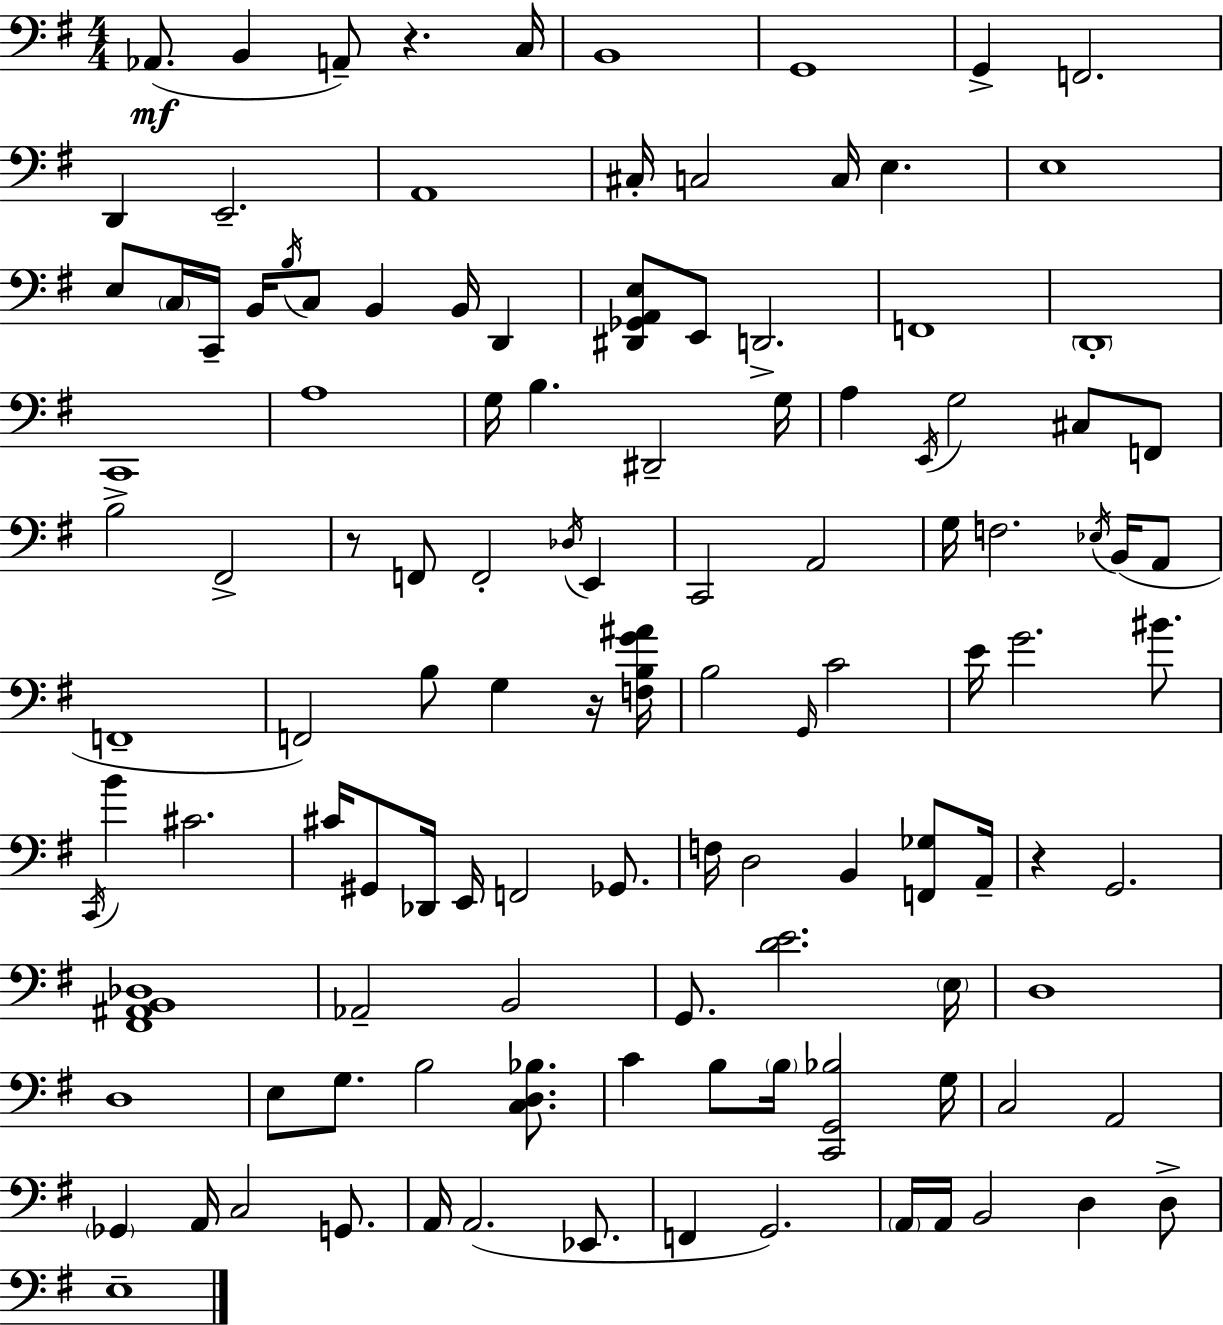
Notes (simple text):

Ab2/e. B2/q A2/e R/q. C3/s B2/w G2/w G2/q F2/h. D2/q E2/h. A2/w C#3/s C3/h C3/s E3/q. E3/w E3/e C3/s C2/s B2/s {B3/s} C3/e B2/q B2/s D2/q [D#2,Gb2,A2,E3]/e E2/e D2/h. F2/w D2/w C2/w A3/w G3/s B3/q. D#2/h G3/s A3/q {E2/s} G3/h C#3/e F2/e B3/h F#2/h R/e F2/e F2/h {Db3/s} E2/q C2/h A2/h G3/s F3/h. {Eb3/s} B2/s A2/e F2/w F2/h B3/e G3/q R/s [F3,B3,G4,A#4]/s B3/h {G2/s} C4/h E4/s G4/h. B#4/e. {C2/s} B4/q C#4/h. C#4/s G#2/e Db2/s E2/s F2/h Gb2/e. F3/s D3/h B2/q [F2,Gb3]/e A2/s R/q G2/h. [F#2,A#2,B2,Db3]/w Ab2/h B2/h G2/e. [D4,E4]/h. E3/s D3/w D3/w E3/e G3/e. B3/h [C3,D3,Bb3]/e. C4/q B3/e B3/s [C2,G2,Bb3]/h G3/s C3/h A2/h Gb2/q A2/s C3/h G2/e. A2/s A2/h. Eb2/e. F2/q G2/h. A2/s A2/s B2/h D3/q D3/e E3/w